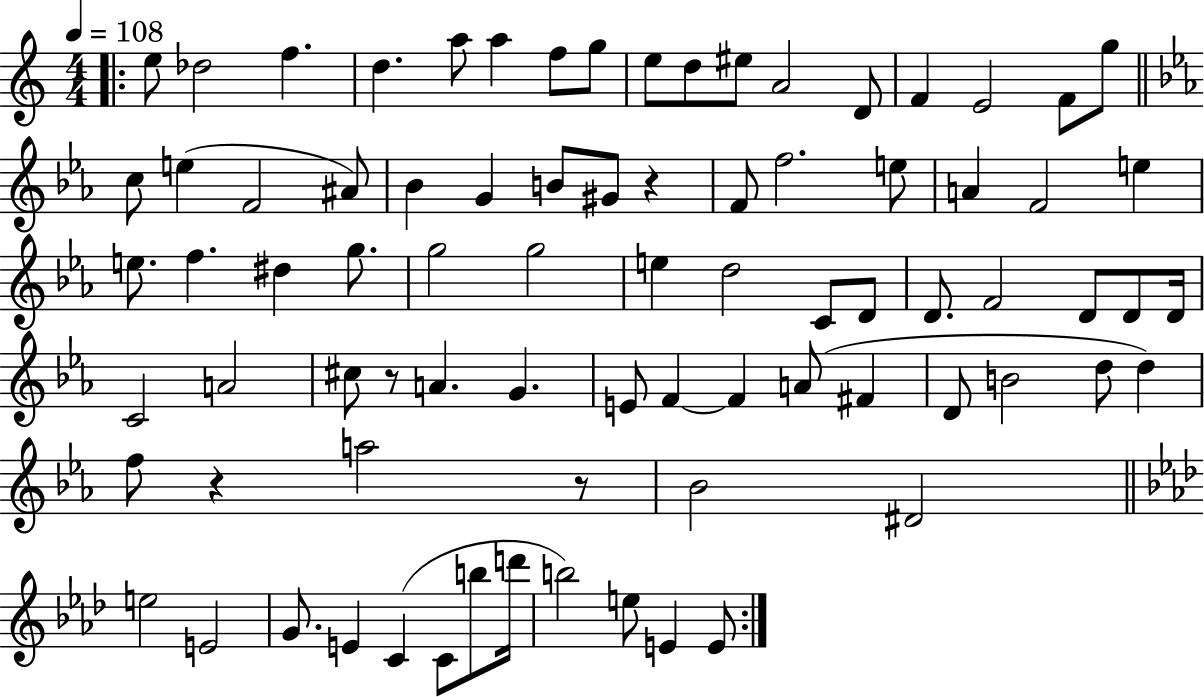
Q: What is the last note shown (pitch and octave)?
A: E4